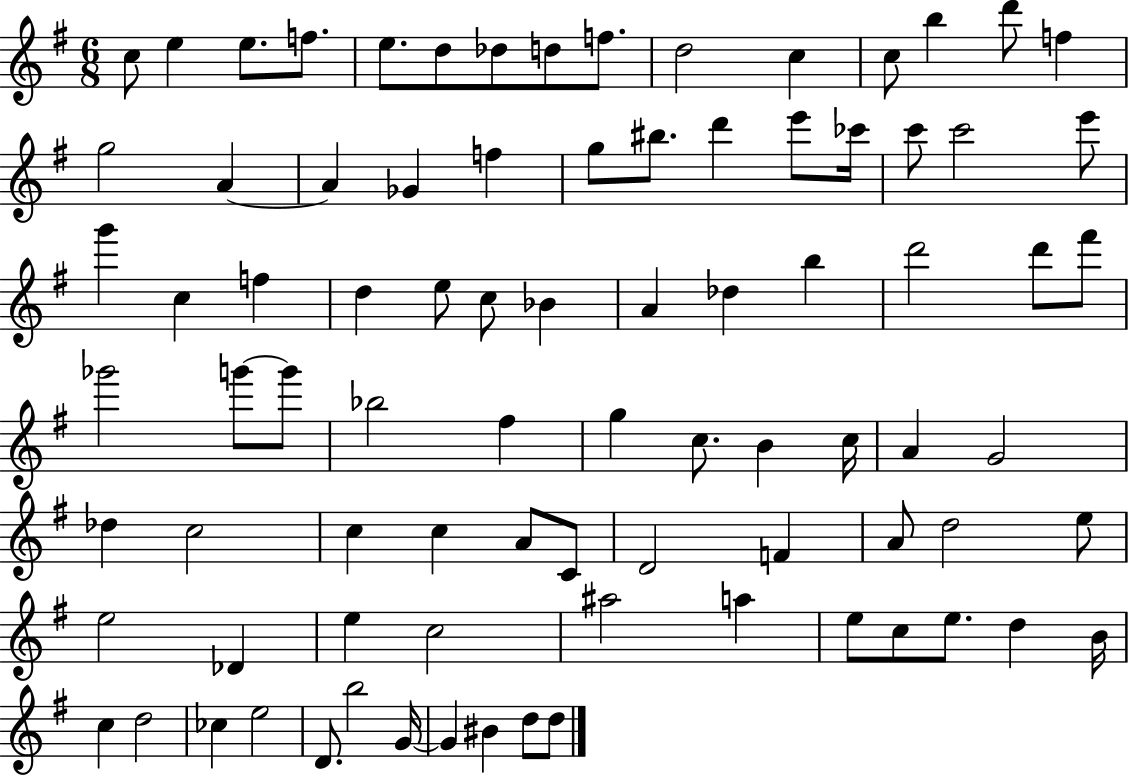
C5/e E5/q E5/e. F5/e. E5/e. D5/e Db5/e D5/e F5/e. D5/h C5/q C5/e B5/q D6/e F5/q G5/h A4/q A4/q Gb4/q F5/q G5/e B#5/e. D6/q E6/e Cb6/s C6/e C6/h E6/e G6/q C5/q F5/q D5/q E5/e C5/e Bb4/q A4/q Db5/q B5/q D6/h D6/e F#6/e Gb6/h G6/e G6/e Bb5/h F#5/q G5/q C5/e. B4/q C5/s A4/q G4/h Db5/q C5/h C5/q C5/q A4/e C4/e D4/h F4/q A4/e D5/h E5/e E5/h Db4/q E5/q C5/h A#5/h A5/q E5/e C5/e E5/e. D5/q B4/s C5/q D5/h Cb5/q E5/h D4/e. B5/h G4/s G4/q B#4/q D5/e D5/e